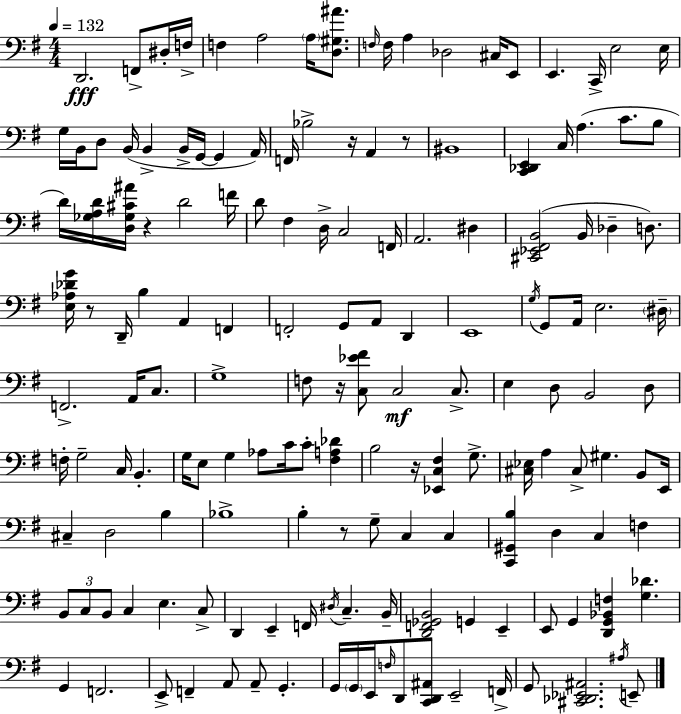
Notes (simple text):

D2/h. F2/e D#3/s F3/s F3/q A3/h A3/s [D3,G#3,A#4]/e. {F3/s} F3/s A3/q Db3/h C#3/s E2/e E2/q. C2/s E3/h E3/s G3/s B2/s D3/e B2/s B2/q B2/s G2/s G2/q A2/s F2/s Bb3/h R/s A2/q R/e B#2/w [C2,Db2,E2]/q C3/s A3/q. C4/e. B3/e D4/s [Gb3,A3,D4]/s [D3,Gb3,C#4,A#4]/s R/q D4/h F4/s D4/e F#3/q D3/s C3/h F2/s A2/h. D#3/q [C#2,Eb2,F#2,B2]/h B2/s Db3/q D3/e. [E3,Ab3,Db4,G4]/s R/e D2/s B3/q A2/q F2/q F2/h G2/e A2/e D2/q E2/w {G3/s} G2/e A2/s E3/h. D#3/s F2/h. A2/s C3/e. G3/w F3/e R/s [C3,Eb4,F#4]/e C3/h C3/e. E3/q D3/e B2/h D3/e F3/s G3/h C3/s B2/q. G3/s E3/e G3/q Ab3/e C4/s C4/e [F#3,A3,Db4]/q B3/h R/s [Eb2,C3,F#3]/q G3/e. [C#3,Eb3]/s A3/q C#3/e G#3/q. B2/e E2/s C#3/q D3/h B3/q Bb3/w B3/q R/e G3/e C3/q C3/q [C2,G#2,B3]/q D3/q C3/q F3/q 3(B2/e C3/e B2/e) C3/q E3/q. C3/e D2/q E2/q F2/s {D#3/s} C3/q. B2/s [D2,F2,Gb2,B2]/h G2/q E2/q E2/e G2/q [D2,G2,Bb2,F3]/q [G3,Db4]/q. G2/q F2/h. E2/e F2/q A2/e A2/e G2/q. G2/s G2/s E2/s {F3/s} D2/e [C2,D2,A#2]/e E2/h F2/s G2/e [C#2,Db2,Eb2,A#2]/h. {A#3/s} E2/e